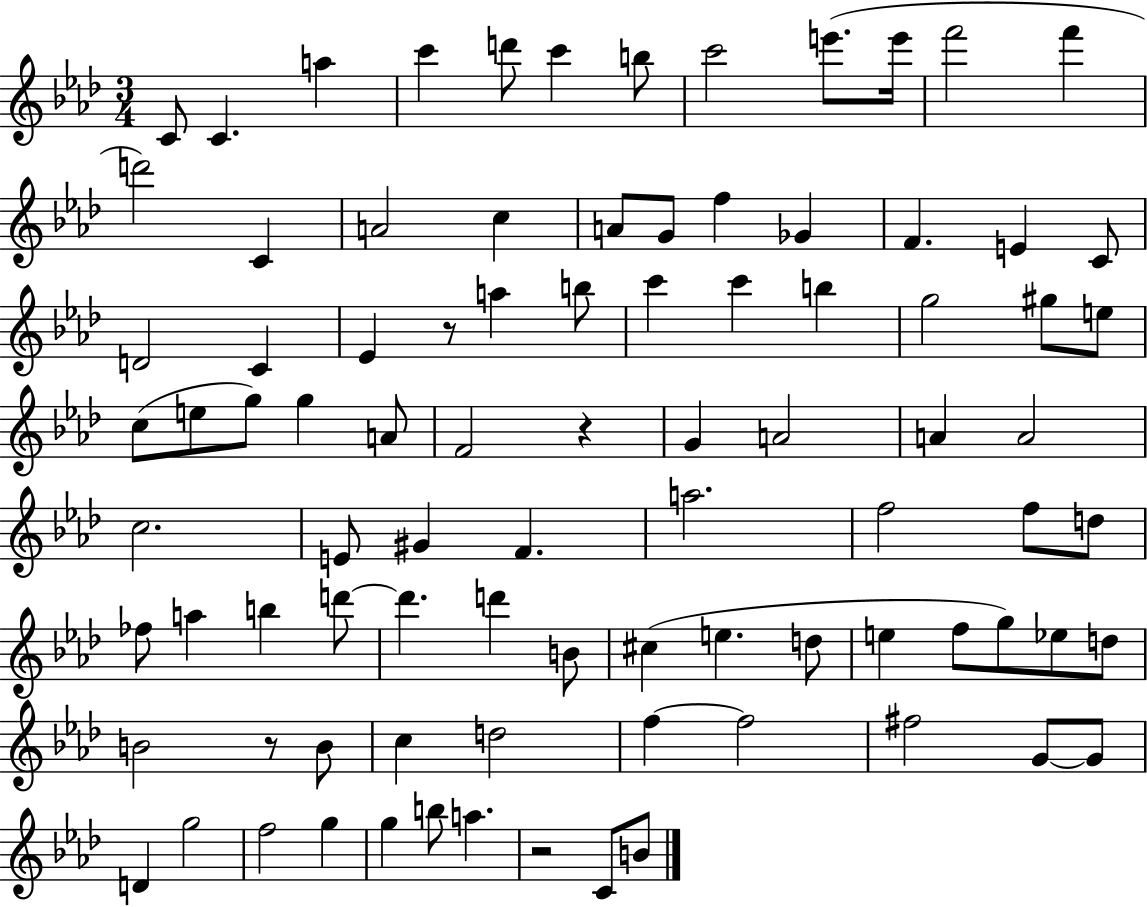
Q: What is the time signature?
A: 3/4